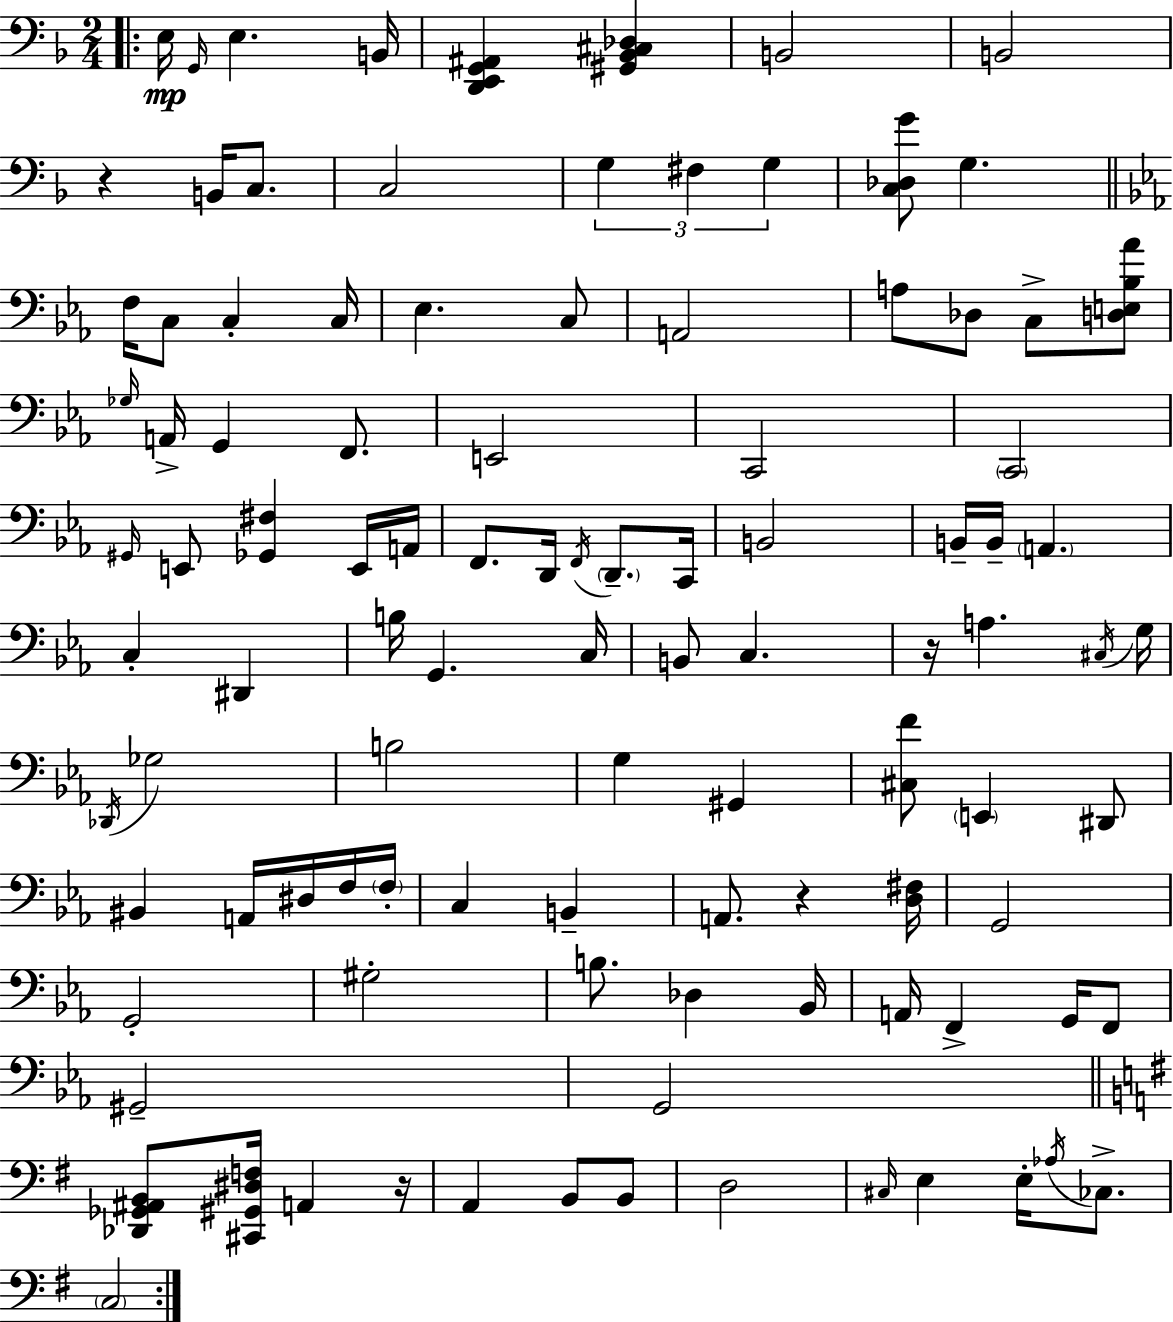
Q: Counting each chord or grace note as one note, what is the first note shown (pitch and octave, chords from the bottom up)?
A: E3